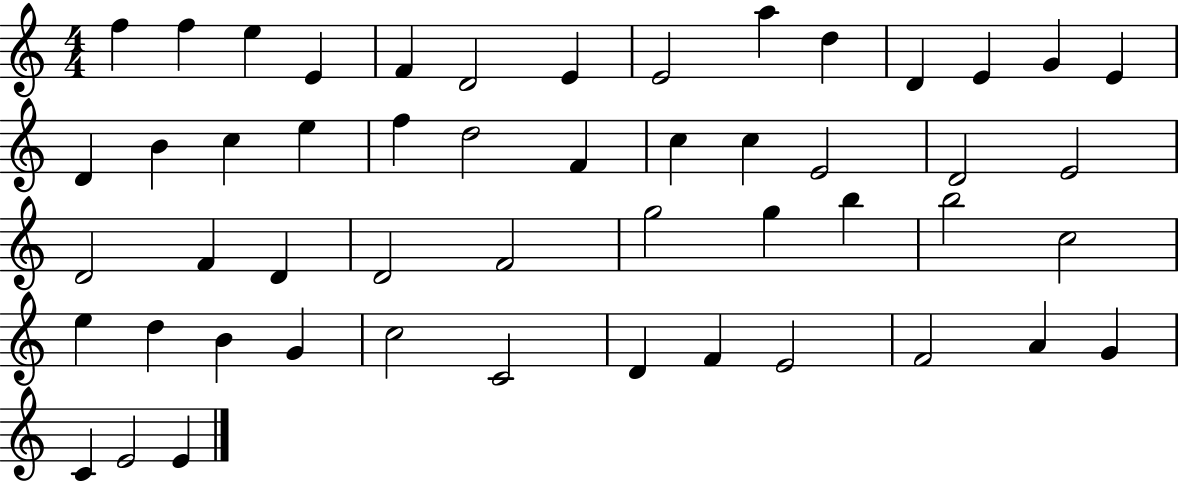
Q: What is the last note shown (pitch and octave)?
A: E4